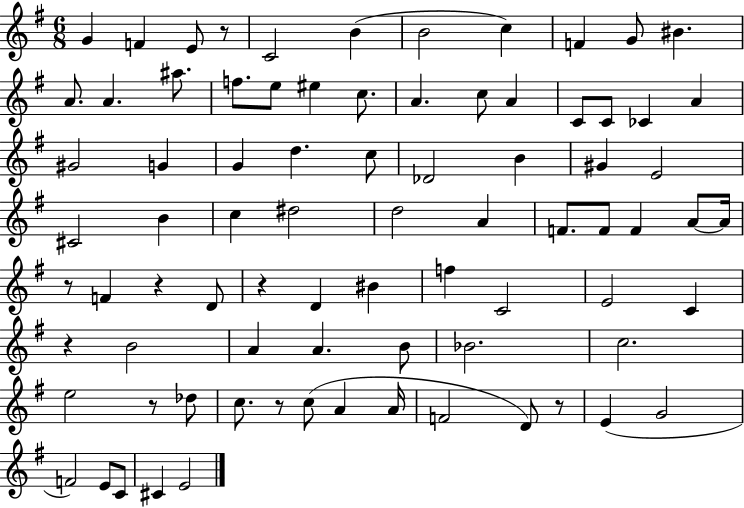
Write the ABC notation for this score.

X:1
T:
M:6/8
L:1/8
K:G
G2 =F2 E z | C4 (B2 | B4 c2) | =F2 G ^B3 |
A3/2 A3 ^a3/2 | =f3/2 e ^e2 c3/2 | A3 c A2 | C C _C2 A2 |
^G4 =G2 | G2 d3 c | _D4 B2 | ^G2 E4 |
^C4 B2 | c2 ^d4 | d4 A2 | =F3/2 =F =F2 A- A/2 |
z =F2 z2 D | z2 D2 ^B2 | =f2 C4 | E4 C2 |
z2 B4 | A2 A3 B | _B6 | c6 |
e4 z _d | c3/2 z (c A2 A/2 | =F4 D) z | (E2 G4 |
=F4) E C | ^C2 E4 |]